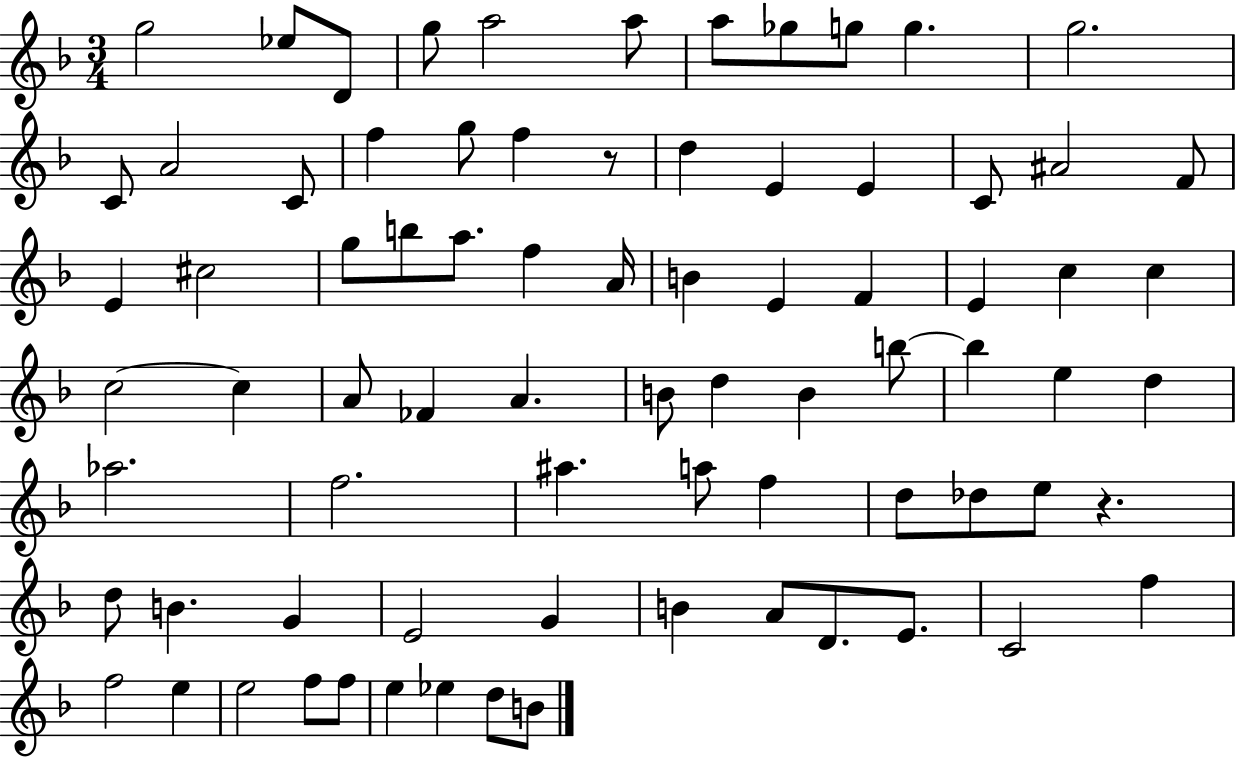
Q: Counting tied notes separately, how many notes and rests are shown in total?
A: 78